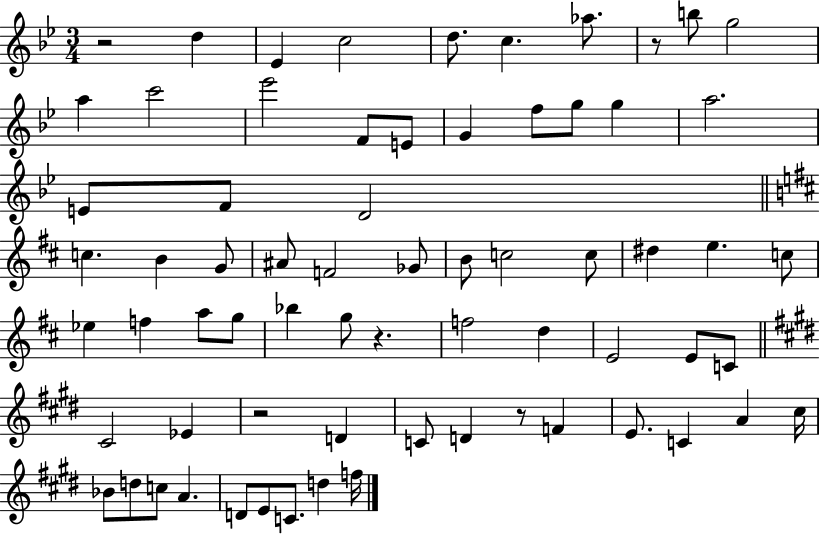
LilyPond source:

{
  \clef treble
  \numericTimeSignature
  \time 3/4
  \key bes \major
  r2 d''4 | ees'4 c''2 | d''8. c''4. aes''8. | r8 b''8 g''2 | \break a''4 c'''2 | ees'''2 f'8 e'8 | g'4 f''8 g''8 g''4 | a''2. | \break e'8 f'8 d'2 | \bar "||" \break \key d \major c''4. b'4 g'8 | ais'8 f'2 ges'8 | b'8 c''2 c''8 | dis''4 e''4. c''8 | \break ees''4 f''4 a''8 g''8 | bes''4 g''8 r4. | f''2 d''4 | e'2 e'8 c'8 | \break \bar "||" \break \key e \major cis'2 ees'4 | r2 d'4 | c'8 d'4 r8 f'4 | e'8. c'4 a'4 cis''16 | \break bes'8 d''8 c''8 a'4. | d'8 e'8 c'8. d''4 f''16 | \bar "|."
}